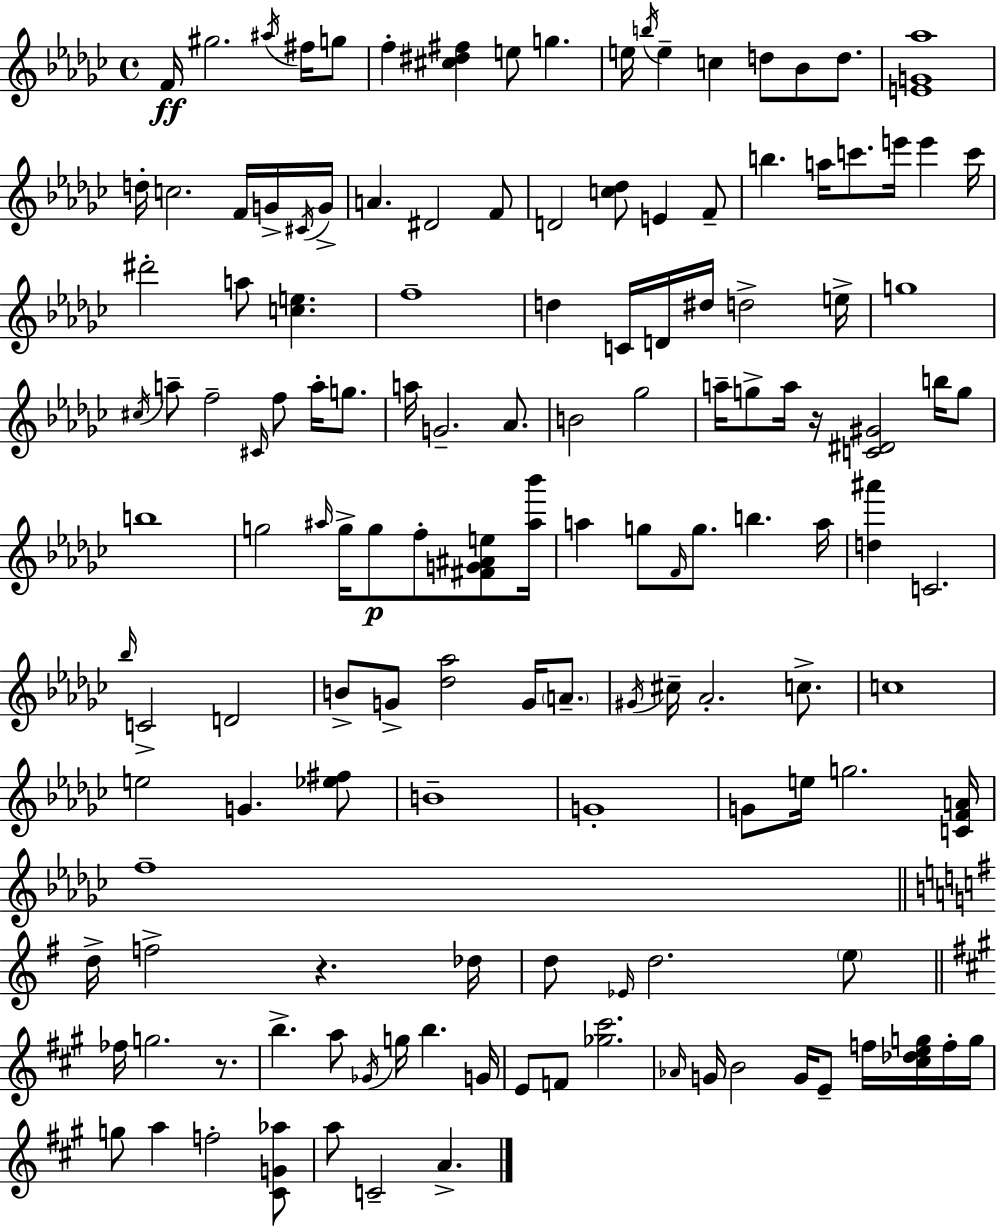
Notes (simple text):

F4/s G#5/h. {A#5/s} F#5/s G5/e F5/q [C#5,D#5,F#5]/q E5/e G5/q. E5/s {B5/s} E5/q C5/q D5/e Bb4/e D5/e. [E4,G4,Ab5]/w D5/s C5/h. F4/s G4/s {C#4/s} G4/s A4/q. D#4/h F4/e D4/h [C5,Db5]/e E4/q F4/e B5/q. A5/s C6/e. E6/s E6/q C6/s D#6/h A5/e [C5,E5]/q. F5/w D5/q C4/s D4/s D#5/s D5/h E5/s G5/w {C#5/s} A5/e F5/h {C#4/s} F5/e A5/s G5/e. A5/s G4/h. Ab4/e. B4/h Gb5/h A5/s G5/e A5/s R/s [C4,D#4,G#4]/h B5/s G5/e B5/w G5/h {A#5/s} G5/s G5/e F5/e [F#4,G4,A#4,E5]/e [A#5,Bb6]/s A5/q G5/e {F4/s} G5/e. B5/q. A5/s [D5,A#6]/q C4/h. {Bb5/s} C4/h D4/h B4/e G4/e [Db5,Ab5]/h G4/s A4/e. {G#4/s} C#5/s Ab4/h. C5/e. C5/w E5/h G4/q. [Eb5,F#5]/e B4/w G4/w G4/e E5/s G5/h. [C4,F4,A4]/s F5/w D5/s F5/h R/q. Db5/s D5/e {Eb4/s} D5/h. E5/e Fb5/s G5/h. R/e. B5/q. A5/e {Gb4/s} G5/s B5/q. G4/s E4/e F4/e [Gb5,C#6]/h. {Ab4/s} G4/s B4/h G4/s E4/e F5/s [C#5,Db5,E5,G5]/s F5/s G5/s G5/e A5/q F5/h [C#4,G4,Ab5]/e A5/e C4/h A4/q.